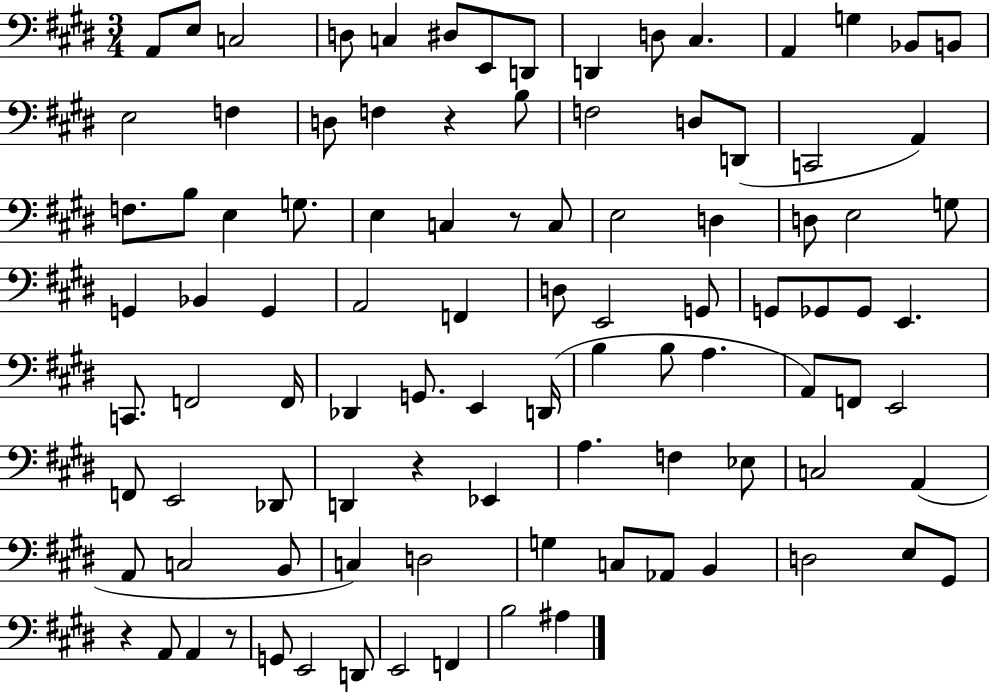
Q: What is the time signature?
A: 3/4